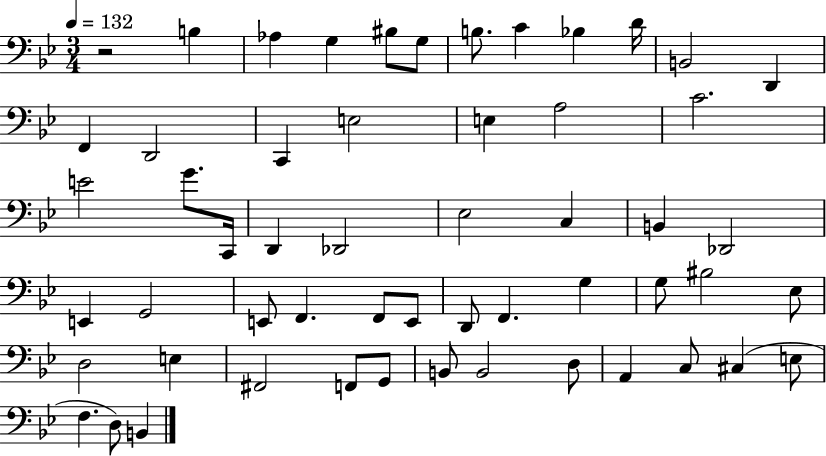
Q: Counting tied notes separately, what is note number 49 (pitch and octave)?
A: C3